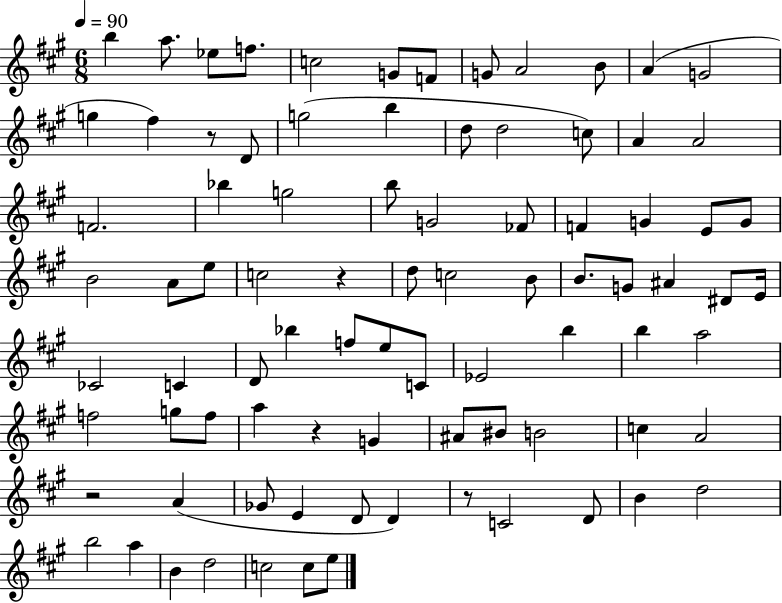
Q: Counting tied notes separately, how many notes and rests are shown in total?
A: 86